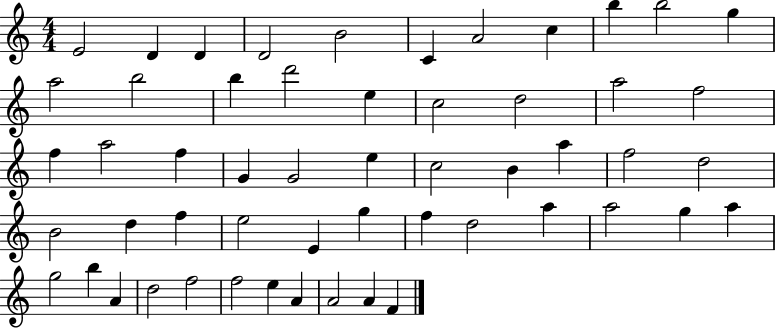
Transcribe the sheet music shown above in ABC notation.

X:1
T:
M:4/4
L:1/8
K:C
E4 D2 D2 | D4 B4 | C2 A4 c2 | b2 b4 g2 |
a4 b4 | b2 d'4 e2 | c4 d4 | a4 f4 |
f2 a4 f2 | G2 G4 e2 | c4 B2 a2 | f4 d4 |
B4 d2 f2 | e4 E2 g2 | f2 d4 a2 | a4 g2 a2 |
g4 b2 A2 | d4 f4 | f4 e2 A2 | A4 A2 F2 |]